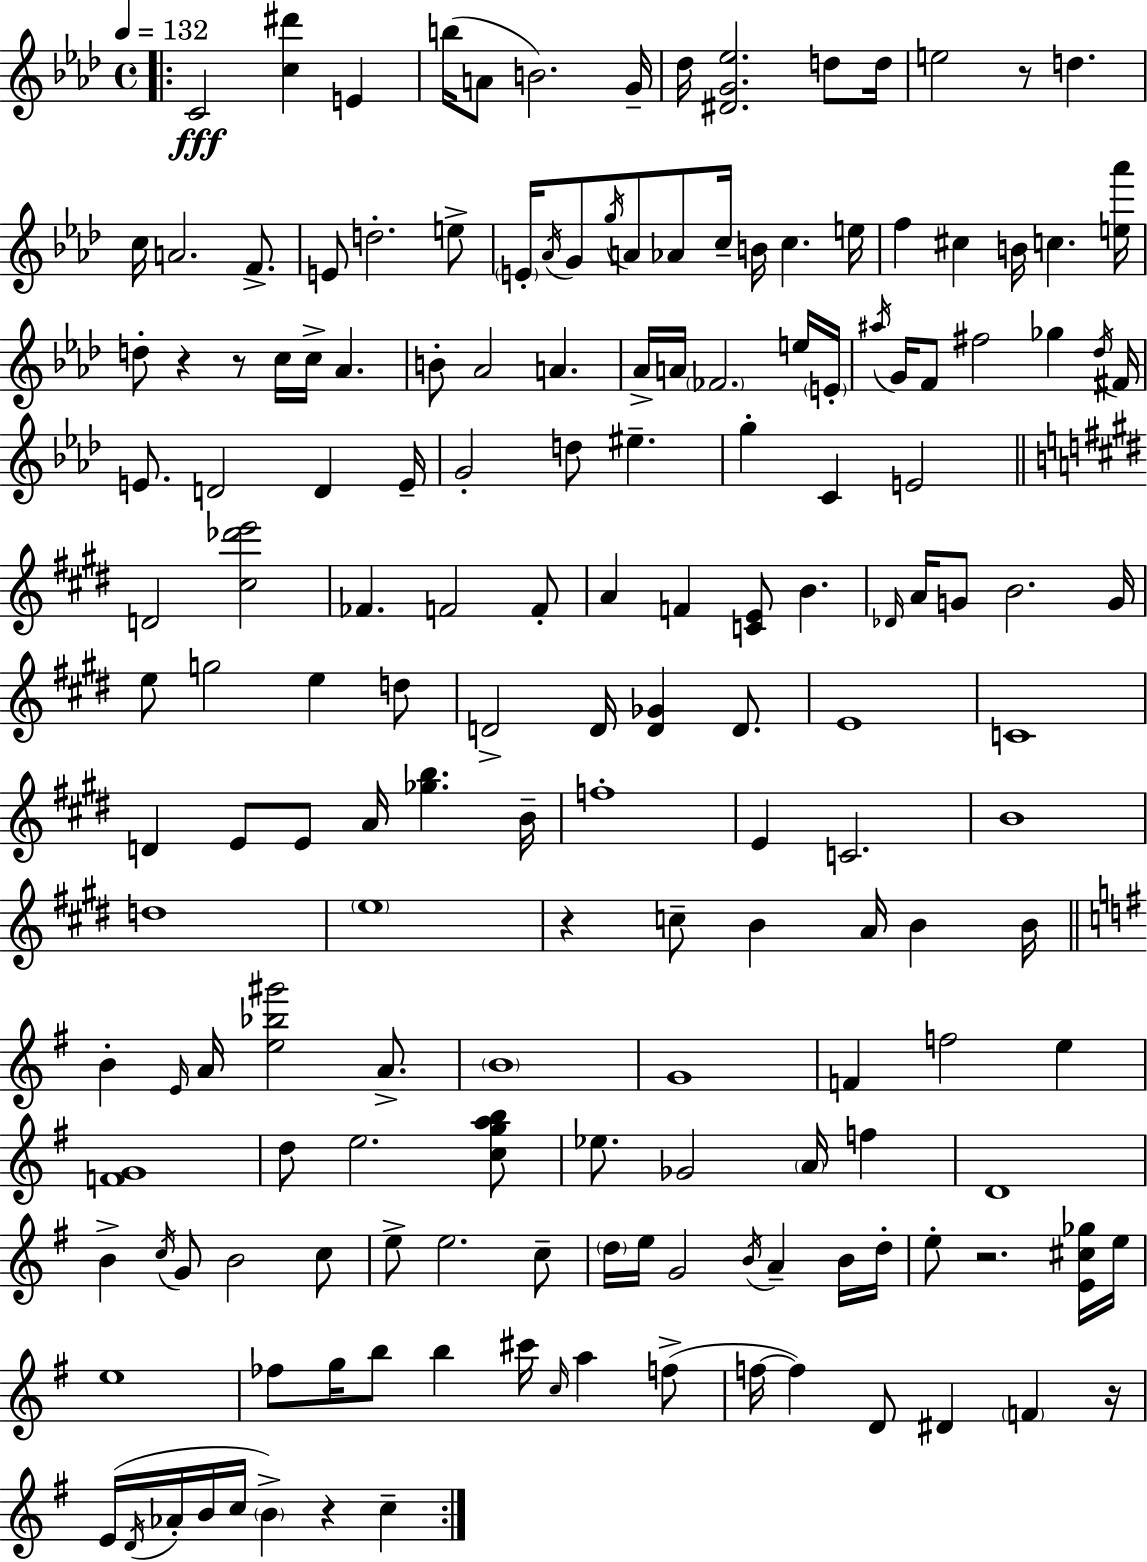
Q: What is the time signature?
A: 4/4